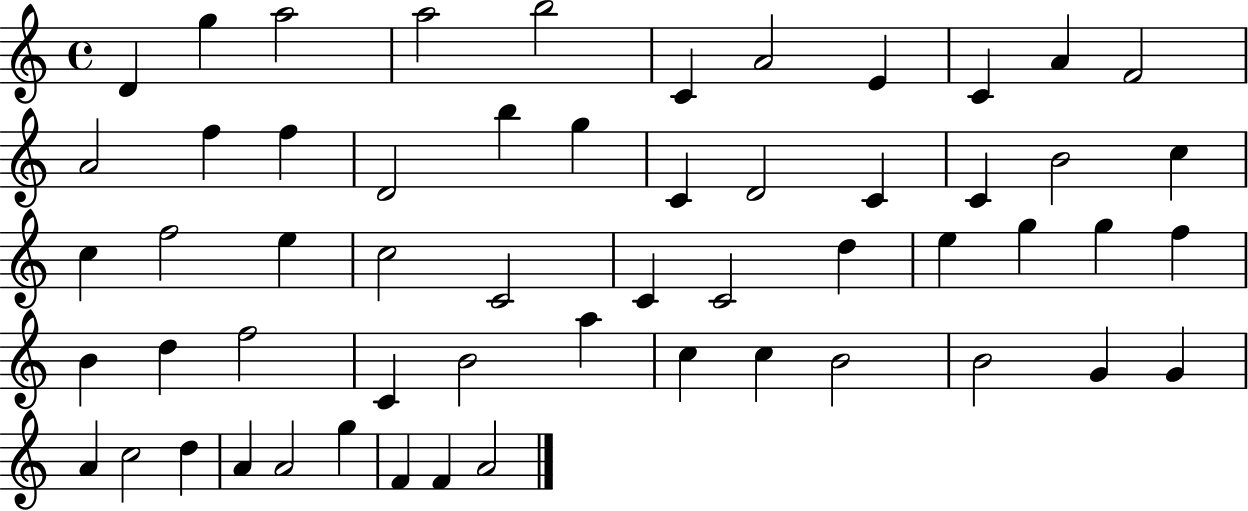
X:1
T:
M:C
L:1/8
K:C
D2 g2 a4 | a4 b4 | C2 A4 E2 | C2 A2 F4 |
A4 f2 f2 | D4 b2 g2 | C2 D4 C2 | C2 B4 c2 |
c2 f4 e2 | c4 C4 | C2 C4 d2 | e2 g2 g2 f2 |
B2 d2 f4 | C2 B4 a2 | c2 c2 B4 | B4 G2 G2 |
A2 c4 d2 | A2 A4 g2 | F2 F2 A4 |]